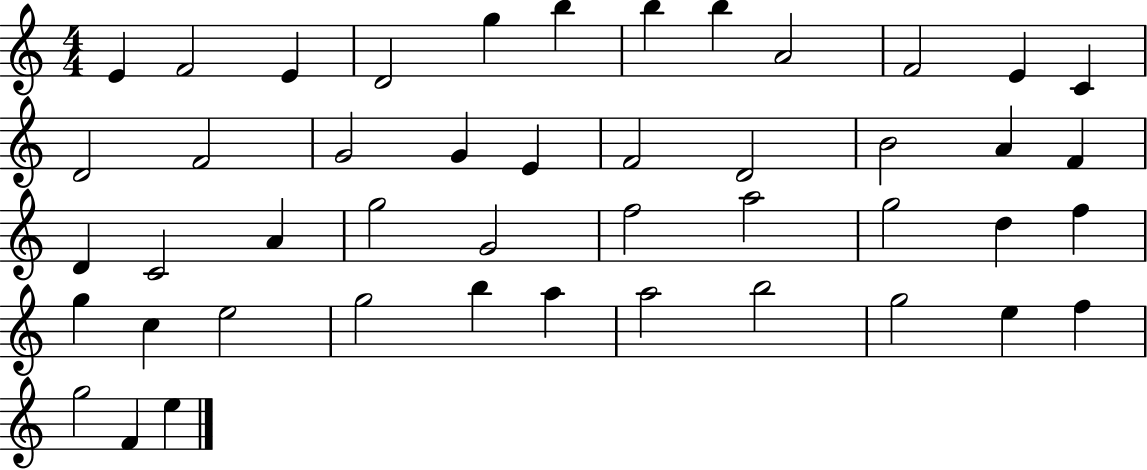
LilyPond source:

{
  \clef treble
  \numericTimeSignature
  \time 4/4
  \key c \major
  e'4 f'2 e'4 | d'2 g''4 b''4 | b''4 b''4 a'2 | f'2 e'4 c'4 | \break d'2 f'2 | g'2 g'4 e'4 | f'2 d'2 | b'2 a'4 f'4 | \break d'4 c'2 a'4 | g''2 g'2 | f''2 a''2 | g''2 d''4 f''4 | \break g''4 c''4 e''2 | g''2 b''4 a''4 | a''2 b''2 | g''2 e''4 f''4 | \break g''2 f'4 e''4 | \bar "|."
}